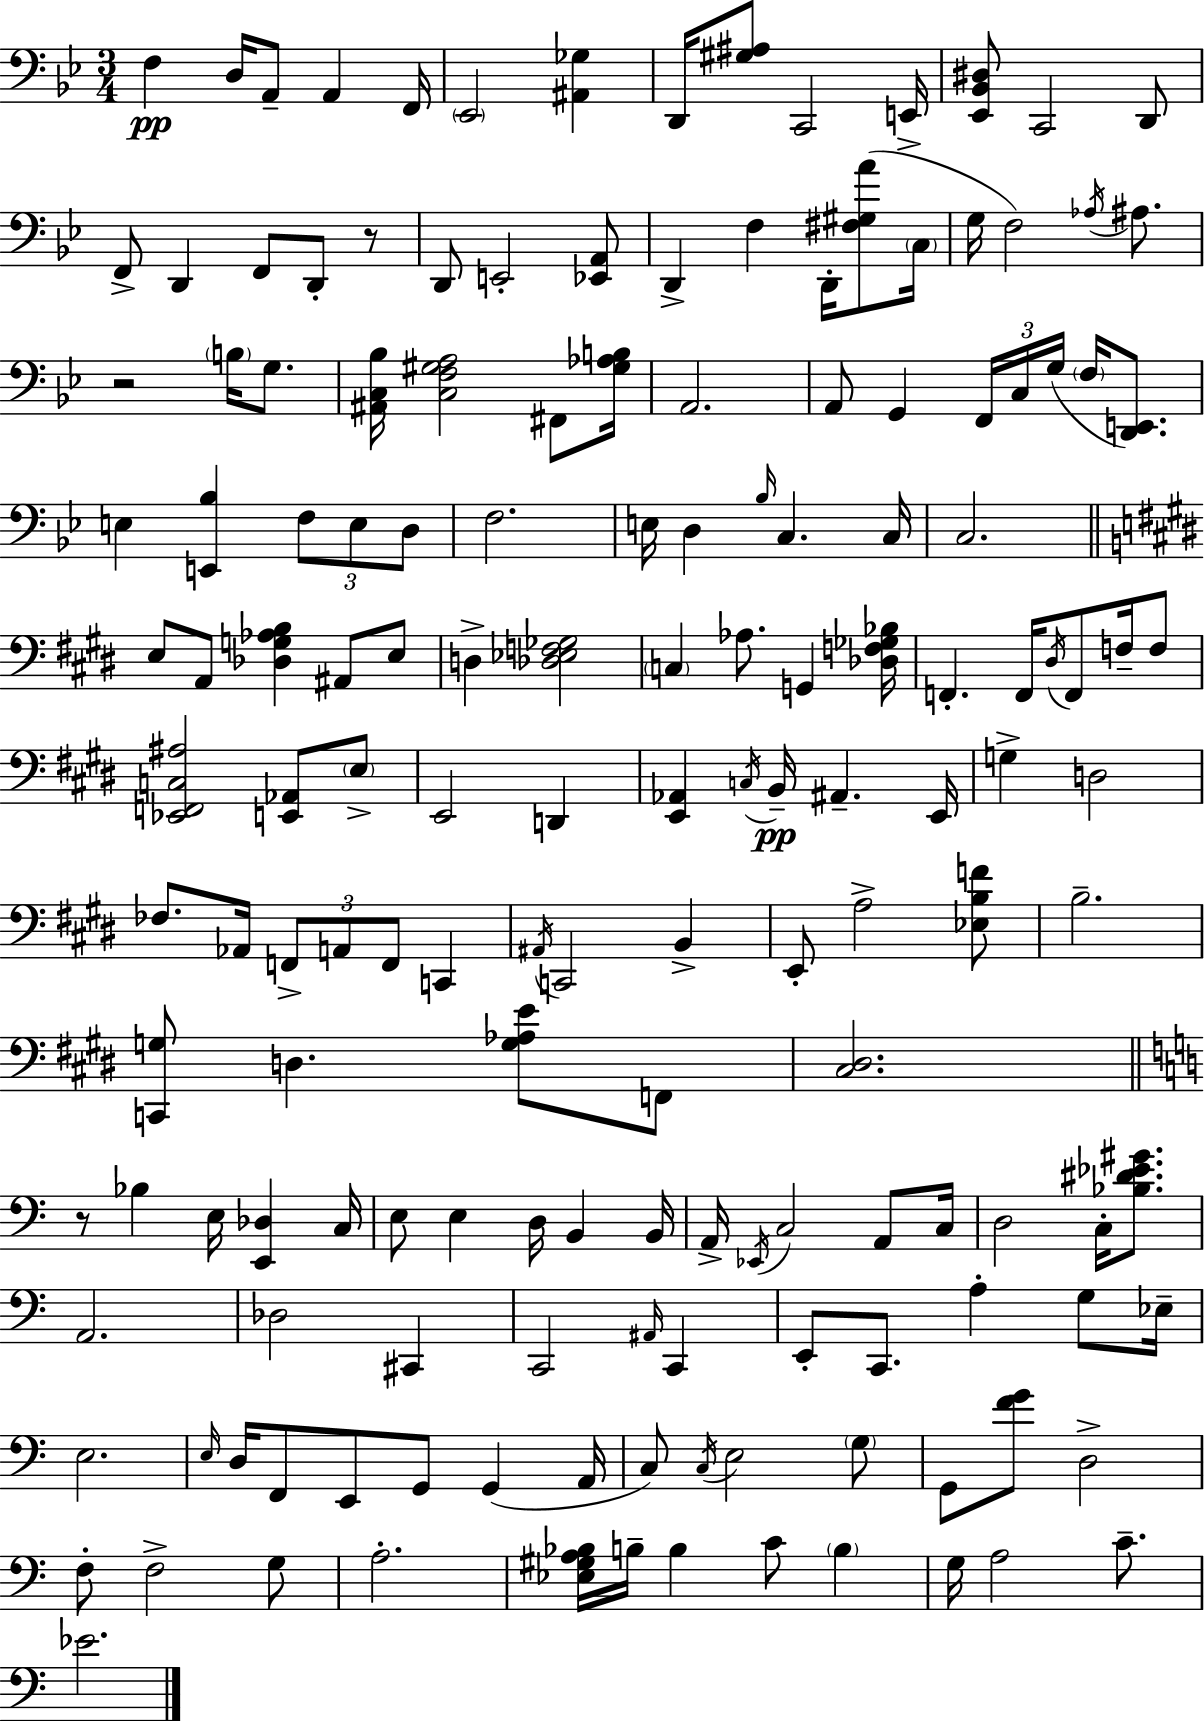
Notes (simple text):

F3/q D3/s A2/e A2/q F2/s Eb2/h [A#2,Gb3]/q D2/s [G#3,A#3]/e C2/h E2/s [Eb2,Bb2,D#3]/e C2/h D2/e F2/e D2/q F2/e D2/e R/e D2/e E2/h [Eb2,A2]/e D2/q F3/q D2/s [F#3,G#3,A4]/e C3/s G3/s F3/h {Ab3/s} A#3/e. R/h B3/s G3/e. [A#2,C3,Bb3]/s [C3,F3,G#3,A3]/h F#2/e [G#3,Ab3,B3]/s A2/h. A2/e G2/q 3(F2/s C3/s G3/s) F3/s [D2,E2]/e. E3/q [E2,Bb3]/q 3(F3/e E3/e D3/e) F3/h. E3/s D3/q {Bb3/s} C3/q. C3/s C3/h. E3/e A2/e [Db3,G3,Ab3,B3]/q A#2/e E3/e D3/q [Db3,Eb3,F3,Gb3]/h C3/q Ab3/e. G2/q [Db3,F3,Gb3,Bb3]/s F2/q. F2/s {D#3/s} F2/e F3/s F3/e [Eb2,F2,C3,A#3]/h [E2,Ab2]/e E3/e E2/h D2/q [E2,Ab2]/q {C3/s} B2/s A#2/q. E2/s G3/q D3/h Fb3/e. Ab2/s 3(F2/e A2/e F2/e) C2/q {A#2/s} C2/h B2/q E2/e A3/h [Eb3,B3,F4]/e B3/h. [C2,G3]/e D3/q. [G3,Ab3,E4]/e F2/e [C#3,D#3]/h. R/e Bb3/q E3/s [E2,Db3]/q C3/s E3/e E3/q D3/s B2/q B2/s A2/s {Eb2/s} C3/h A2/e C3/s D3/h C3/s [Bb3,D#4,Eb4,G#4]/e. A2/h. Db3/h C#2/q C2/h {A#2/s} C2/q E2/e C2/e. A3/q G3/e Eb3/s E3/h. {E3/s} D3/s F2/e E2/e G2/e G2/q A2/s C3/e {C3/s} E3/h G3/e G2/e [F4,G4]/e D3/h F3/e F3/h G3/e A3/h. [Eb3,G#3,A3,Bb3]/s B3/s B3/q C4/e B3/q G3/s A3/h C4/e. Eb4/h.